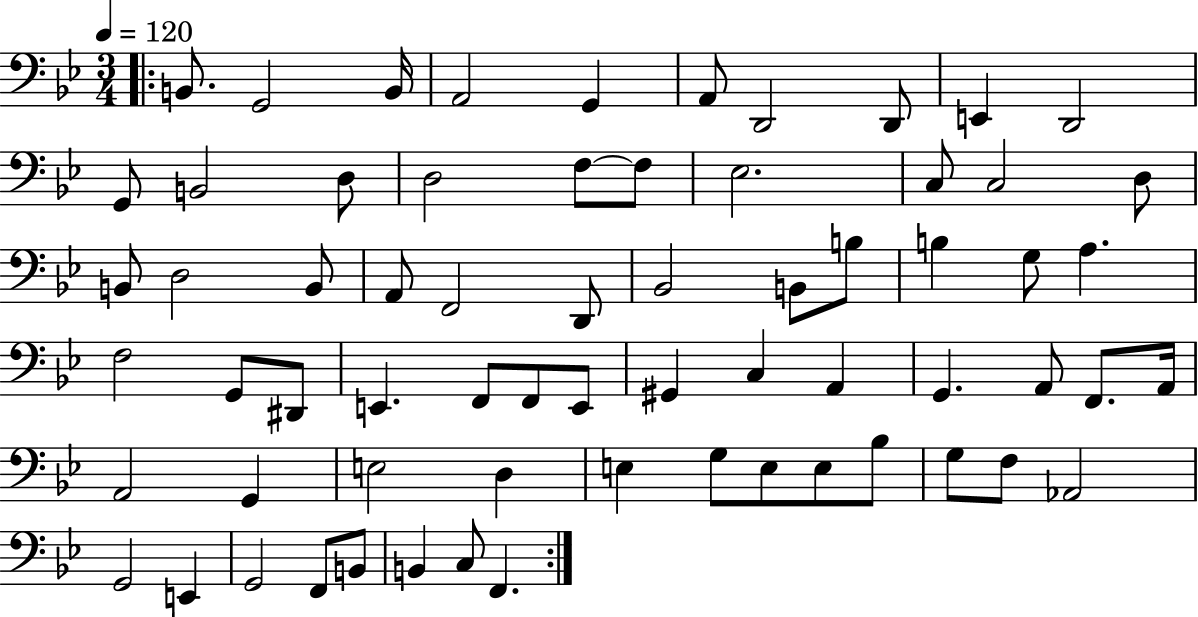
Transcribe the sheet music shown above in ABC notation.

X:1
T:
M:3/4
L:1/8
Q:1/4=120
K:Bb clef=bass
|: =B,,3/2 G,,4 =B,,/2 | A,,4 G,,2 | A,, D,,4 D,, | =E,,2 D,,4 |
G,, =B,,4 D, | D,4 F,- F, | E,6 | C, C,4 D, |
=B,, D,4 =B,, | A,, F,,4 D,, | B,,4 =B,, =B, | =B,2 G, A,3 |
F,4 G,, ^D,, | =E,,3 F,, F,, =E,, | ^G,,2 C,2 A,,2 | G,,3 A,, F,,3/2 A,,/2 |
A,,4 G,,2 | =E,4 D,2 | =E,2 G, =E, =E, B, | G, F, _A,,4 |
G,,4 =E,,2 | G,,4 F,, =B,, | =B,,2 C, F,,3 :|